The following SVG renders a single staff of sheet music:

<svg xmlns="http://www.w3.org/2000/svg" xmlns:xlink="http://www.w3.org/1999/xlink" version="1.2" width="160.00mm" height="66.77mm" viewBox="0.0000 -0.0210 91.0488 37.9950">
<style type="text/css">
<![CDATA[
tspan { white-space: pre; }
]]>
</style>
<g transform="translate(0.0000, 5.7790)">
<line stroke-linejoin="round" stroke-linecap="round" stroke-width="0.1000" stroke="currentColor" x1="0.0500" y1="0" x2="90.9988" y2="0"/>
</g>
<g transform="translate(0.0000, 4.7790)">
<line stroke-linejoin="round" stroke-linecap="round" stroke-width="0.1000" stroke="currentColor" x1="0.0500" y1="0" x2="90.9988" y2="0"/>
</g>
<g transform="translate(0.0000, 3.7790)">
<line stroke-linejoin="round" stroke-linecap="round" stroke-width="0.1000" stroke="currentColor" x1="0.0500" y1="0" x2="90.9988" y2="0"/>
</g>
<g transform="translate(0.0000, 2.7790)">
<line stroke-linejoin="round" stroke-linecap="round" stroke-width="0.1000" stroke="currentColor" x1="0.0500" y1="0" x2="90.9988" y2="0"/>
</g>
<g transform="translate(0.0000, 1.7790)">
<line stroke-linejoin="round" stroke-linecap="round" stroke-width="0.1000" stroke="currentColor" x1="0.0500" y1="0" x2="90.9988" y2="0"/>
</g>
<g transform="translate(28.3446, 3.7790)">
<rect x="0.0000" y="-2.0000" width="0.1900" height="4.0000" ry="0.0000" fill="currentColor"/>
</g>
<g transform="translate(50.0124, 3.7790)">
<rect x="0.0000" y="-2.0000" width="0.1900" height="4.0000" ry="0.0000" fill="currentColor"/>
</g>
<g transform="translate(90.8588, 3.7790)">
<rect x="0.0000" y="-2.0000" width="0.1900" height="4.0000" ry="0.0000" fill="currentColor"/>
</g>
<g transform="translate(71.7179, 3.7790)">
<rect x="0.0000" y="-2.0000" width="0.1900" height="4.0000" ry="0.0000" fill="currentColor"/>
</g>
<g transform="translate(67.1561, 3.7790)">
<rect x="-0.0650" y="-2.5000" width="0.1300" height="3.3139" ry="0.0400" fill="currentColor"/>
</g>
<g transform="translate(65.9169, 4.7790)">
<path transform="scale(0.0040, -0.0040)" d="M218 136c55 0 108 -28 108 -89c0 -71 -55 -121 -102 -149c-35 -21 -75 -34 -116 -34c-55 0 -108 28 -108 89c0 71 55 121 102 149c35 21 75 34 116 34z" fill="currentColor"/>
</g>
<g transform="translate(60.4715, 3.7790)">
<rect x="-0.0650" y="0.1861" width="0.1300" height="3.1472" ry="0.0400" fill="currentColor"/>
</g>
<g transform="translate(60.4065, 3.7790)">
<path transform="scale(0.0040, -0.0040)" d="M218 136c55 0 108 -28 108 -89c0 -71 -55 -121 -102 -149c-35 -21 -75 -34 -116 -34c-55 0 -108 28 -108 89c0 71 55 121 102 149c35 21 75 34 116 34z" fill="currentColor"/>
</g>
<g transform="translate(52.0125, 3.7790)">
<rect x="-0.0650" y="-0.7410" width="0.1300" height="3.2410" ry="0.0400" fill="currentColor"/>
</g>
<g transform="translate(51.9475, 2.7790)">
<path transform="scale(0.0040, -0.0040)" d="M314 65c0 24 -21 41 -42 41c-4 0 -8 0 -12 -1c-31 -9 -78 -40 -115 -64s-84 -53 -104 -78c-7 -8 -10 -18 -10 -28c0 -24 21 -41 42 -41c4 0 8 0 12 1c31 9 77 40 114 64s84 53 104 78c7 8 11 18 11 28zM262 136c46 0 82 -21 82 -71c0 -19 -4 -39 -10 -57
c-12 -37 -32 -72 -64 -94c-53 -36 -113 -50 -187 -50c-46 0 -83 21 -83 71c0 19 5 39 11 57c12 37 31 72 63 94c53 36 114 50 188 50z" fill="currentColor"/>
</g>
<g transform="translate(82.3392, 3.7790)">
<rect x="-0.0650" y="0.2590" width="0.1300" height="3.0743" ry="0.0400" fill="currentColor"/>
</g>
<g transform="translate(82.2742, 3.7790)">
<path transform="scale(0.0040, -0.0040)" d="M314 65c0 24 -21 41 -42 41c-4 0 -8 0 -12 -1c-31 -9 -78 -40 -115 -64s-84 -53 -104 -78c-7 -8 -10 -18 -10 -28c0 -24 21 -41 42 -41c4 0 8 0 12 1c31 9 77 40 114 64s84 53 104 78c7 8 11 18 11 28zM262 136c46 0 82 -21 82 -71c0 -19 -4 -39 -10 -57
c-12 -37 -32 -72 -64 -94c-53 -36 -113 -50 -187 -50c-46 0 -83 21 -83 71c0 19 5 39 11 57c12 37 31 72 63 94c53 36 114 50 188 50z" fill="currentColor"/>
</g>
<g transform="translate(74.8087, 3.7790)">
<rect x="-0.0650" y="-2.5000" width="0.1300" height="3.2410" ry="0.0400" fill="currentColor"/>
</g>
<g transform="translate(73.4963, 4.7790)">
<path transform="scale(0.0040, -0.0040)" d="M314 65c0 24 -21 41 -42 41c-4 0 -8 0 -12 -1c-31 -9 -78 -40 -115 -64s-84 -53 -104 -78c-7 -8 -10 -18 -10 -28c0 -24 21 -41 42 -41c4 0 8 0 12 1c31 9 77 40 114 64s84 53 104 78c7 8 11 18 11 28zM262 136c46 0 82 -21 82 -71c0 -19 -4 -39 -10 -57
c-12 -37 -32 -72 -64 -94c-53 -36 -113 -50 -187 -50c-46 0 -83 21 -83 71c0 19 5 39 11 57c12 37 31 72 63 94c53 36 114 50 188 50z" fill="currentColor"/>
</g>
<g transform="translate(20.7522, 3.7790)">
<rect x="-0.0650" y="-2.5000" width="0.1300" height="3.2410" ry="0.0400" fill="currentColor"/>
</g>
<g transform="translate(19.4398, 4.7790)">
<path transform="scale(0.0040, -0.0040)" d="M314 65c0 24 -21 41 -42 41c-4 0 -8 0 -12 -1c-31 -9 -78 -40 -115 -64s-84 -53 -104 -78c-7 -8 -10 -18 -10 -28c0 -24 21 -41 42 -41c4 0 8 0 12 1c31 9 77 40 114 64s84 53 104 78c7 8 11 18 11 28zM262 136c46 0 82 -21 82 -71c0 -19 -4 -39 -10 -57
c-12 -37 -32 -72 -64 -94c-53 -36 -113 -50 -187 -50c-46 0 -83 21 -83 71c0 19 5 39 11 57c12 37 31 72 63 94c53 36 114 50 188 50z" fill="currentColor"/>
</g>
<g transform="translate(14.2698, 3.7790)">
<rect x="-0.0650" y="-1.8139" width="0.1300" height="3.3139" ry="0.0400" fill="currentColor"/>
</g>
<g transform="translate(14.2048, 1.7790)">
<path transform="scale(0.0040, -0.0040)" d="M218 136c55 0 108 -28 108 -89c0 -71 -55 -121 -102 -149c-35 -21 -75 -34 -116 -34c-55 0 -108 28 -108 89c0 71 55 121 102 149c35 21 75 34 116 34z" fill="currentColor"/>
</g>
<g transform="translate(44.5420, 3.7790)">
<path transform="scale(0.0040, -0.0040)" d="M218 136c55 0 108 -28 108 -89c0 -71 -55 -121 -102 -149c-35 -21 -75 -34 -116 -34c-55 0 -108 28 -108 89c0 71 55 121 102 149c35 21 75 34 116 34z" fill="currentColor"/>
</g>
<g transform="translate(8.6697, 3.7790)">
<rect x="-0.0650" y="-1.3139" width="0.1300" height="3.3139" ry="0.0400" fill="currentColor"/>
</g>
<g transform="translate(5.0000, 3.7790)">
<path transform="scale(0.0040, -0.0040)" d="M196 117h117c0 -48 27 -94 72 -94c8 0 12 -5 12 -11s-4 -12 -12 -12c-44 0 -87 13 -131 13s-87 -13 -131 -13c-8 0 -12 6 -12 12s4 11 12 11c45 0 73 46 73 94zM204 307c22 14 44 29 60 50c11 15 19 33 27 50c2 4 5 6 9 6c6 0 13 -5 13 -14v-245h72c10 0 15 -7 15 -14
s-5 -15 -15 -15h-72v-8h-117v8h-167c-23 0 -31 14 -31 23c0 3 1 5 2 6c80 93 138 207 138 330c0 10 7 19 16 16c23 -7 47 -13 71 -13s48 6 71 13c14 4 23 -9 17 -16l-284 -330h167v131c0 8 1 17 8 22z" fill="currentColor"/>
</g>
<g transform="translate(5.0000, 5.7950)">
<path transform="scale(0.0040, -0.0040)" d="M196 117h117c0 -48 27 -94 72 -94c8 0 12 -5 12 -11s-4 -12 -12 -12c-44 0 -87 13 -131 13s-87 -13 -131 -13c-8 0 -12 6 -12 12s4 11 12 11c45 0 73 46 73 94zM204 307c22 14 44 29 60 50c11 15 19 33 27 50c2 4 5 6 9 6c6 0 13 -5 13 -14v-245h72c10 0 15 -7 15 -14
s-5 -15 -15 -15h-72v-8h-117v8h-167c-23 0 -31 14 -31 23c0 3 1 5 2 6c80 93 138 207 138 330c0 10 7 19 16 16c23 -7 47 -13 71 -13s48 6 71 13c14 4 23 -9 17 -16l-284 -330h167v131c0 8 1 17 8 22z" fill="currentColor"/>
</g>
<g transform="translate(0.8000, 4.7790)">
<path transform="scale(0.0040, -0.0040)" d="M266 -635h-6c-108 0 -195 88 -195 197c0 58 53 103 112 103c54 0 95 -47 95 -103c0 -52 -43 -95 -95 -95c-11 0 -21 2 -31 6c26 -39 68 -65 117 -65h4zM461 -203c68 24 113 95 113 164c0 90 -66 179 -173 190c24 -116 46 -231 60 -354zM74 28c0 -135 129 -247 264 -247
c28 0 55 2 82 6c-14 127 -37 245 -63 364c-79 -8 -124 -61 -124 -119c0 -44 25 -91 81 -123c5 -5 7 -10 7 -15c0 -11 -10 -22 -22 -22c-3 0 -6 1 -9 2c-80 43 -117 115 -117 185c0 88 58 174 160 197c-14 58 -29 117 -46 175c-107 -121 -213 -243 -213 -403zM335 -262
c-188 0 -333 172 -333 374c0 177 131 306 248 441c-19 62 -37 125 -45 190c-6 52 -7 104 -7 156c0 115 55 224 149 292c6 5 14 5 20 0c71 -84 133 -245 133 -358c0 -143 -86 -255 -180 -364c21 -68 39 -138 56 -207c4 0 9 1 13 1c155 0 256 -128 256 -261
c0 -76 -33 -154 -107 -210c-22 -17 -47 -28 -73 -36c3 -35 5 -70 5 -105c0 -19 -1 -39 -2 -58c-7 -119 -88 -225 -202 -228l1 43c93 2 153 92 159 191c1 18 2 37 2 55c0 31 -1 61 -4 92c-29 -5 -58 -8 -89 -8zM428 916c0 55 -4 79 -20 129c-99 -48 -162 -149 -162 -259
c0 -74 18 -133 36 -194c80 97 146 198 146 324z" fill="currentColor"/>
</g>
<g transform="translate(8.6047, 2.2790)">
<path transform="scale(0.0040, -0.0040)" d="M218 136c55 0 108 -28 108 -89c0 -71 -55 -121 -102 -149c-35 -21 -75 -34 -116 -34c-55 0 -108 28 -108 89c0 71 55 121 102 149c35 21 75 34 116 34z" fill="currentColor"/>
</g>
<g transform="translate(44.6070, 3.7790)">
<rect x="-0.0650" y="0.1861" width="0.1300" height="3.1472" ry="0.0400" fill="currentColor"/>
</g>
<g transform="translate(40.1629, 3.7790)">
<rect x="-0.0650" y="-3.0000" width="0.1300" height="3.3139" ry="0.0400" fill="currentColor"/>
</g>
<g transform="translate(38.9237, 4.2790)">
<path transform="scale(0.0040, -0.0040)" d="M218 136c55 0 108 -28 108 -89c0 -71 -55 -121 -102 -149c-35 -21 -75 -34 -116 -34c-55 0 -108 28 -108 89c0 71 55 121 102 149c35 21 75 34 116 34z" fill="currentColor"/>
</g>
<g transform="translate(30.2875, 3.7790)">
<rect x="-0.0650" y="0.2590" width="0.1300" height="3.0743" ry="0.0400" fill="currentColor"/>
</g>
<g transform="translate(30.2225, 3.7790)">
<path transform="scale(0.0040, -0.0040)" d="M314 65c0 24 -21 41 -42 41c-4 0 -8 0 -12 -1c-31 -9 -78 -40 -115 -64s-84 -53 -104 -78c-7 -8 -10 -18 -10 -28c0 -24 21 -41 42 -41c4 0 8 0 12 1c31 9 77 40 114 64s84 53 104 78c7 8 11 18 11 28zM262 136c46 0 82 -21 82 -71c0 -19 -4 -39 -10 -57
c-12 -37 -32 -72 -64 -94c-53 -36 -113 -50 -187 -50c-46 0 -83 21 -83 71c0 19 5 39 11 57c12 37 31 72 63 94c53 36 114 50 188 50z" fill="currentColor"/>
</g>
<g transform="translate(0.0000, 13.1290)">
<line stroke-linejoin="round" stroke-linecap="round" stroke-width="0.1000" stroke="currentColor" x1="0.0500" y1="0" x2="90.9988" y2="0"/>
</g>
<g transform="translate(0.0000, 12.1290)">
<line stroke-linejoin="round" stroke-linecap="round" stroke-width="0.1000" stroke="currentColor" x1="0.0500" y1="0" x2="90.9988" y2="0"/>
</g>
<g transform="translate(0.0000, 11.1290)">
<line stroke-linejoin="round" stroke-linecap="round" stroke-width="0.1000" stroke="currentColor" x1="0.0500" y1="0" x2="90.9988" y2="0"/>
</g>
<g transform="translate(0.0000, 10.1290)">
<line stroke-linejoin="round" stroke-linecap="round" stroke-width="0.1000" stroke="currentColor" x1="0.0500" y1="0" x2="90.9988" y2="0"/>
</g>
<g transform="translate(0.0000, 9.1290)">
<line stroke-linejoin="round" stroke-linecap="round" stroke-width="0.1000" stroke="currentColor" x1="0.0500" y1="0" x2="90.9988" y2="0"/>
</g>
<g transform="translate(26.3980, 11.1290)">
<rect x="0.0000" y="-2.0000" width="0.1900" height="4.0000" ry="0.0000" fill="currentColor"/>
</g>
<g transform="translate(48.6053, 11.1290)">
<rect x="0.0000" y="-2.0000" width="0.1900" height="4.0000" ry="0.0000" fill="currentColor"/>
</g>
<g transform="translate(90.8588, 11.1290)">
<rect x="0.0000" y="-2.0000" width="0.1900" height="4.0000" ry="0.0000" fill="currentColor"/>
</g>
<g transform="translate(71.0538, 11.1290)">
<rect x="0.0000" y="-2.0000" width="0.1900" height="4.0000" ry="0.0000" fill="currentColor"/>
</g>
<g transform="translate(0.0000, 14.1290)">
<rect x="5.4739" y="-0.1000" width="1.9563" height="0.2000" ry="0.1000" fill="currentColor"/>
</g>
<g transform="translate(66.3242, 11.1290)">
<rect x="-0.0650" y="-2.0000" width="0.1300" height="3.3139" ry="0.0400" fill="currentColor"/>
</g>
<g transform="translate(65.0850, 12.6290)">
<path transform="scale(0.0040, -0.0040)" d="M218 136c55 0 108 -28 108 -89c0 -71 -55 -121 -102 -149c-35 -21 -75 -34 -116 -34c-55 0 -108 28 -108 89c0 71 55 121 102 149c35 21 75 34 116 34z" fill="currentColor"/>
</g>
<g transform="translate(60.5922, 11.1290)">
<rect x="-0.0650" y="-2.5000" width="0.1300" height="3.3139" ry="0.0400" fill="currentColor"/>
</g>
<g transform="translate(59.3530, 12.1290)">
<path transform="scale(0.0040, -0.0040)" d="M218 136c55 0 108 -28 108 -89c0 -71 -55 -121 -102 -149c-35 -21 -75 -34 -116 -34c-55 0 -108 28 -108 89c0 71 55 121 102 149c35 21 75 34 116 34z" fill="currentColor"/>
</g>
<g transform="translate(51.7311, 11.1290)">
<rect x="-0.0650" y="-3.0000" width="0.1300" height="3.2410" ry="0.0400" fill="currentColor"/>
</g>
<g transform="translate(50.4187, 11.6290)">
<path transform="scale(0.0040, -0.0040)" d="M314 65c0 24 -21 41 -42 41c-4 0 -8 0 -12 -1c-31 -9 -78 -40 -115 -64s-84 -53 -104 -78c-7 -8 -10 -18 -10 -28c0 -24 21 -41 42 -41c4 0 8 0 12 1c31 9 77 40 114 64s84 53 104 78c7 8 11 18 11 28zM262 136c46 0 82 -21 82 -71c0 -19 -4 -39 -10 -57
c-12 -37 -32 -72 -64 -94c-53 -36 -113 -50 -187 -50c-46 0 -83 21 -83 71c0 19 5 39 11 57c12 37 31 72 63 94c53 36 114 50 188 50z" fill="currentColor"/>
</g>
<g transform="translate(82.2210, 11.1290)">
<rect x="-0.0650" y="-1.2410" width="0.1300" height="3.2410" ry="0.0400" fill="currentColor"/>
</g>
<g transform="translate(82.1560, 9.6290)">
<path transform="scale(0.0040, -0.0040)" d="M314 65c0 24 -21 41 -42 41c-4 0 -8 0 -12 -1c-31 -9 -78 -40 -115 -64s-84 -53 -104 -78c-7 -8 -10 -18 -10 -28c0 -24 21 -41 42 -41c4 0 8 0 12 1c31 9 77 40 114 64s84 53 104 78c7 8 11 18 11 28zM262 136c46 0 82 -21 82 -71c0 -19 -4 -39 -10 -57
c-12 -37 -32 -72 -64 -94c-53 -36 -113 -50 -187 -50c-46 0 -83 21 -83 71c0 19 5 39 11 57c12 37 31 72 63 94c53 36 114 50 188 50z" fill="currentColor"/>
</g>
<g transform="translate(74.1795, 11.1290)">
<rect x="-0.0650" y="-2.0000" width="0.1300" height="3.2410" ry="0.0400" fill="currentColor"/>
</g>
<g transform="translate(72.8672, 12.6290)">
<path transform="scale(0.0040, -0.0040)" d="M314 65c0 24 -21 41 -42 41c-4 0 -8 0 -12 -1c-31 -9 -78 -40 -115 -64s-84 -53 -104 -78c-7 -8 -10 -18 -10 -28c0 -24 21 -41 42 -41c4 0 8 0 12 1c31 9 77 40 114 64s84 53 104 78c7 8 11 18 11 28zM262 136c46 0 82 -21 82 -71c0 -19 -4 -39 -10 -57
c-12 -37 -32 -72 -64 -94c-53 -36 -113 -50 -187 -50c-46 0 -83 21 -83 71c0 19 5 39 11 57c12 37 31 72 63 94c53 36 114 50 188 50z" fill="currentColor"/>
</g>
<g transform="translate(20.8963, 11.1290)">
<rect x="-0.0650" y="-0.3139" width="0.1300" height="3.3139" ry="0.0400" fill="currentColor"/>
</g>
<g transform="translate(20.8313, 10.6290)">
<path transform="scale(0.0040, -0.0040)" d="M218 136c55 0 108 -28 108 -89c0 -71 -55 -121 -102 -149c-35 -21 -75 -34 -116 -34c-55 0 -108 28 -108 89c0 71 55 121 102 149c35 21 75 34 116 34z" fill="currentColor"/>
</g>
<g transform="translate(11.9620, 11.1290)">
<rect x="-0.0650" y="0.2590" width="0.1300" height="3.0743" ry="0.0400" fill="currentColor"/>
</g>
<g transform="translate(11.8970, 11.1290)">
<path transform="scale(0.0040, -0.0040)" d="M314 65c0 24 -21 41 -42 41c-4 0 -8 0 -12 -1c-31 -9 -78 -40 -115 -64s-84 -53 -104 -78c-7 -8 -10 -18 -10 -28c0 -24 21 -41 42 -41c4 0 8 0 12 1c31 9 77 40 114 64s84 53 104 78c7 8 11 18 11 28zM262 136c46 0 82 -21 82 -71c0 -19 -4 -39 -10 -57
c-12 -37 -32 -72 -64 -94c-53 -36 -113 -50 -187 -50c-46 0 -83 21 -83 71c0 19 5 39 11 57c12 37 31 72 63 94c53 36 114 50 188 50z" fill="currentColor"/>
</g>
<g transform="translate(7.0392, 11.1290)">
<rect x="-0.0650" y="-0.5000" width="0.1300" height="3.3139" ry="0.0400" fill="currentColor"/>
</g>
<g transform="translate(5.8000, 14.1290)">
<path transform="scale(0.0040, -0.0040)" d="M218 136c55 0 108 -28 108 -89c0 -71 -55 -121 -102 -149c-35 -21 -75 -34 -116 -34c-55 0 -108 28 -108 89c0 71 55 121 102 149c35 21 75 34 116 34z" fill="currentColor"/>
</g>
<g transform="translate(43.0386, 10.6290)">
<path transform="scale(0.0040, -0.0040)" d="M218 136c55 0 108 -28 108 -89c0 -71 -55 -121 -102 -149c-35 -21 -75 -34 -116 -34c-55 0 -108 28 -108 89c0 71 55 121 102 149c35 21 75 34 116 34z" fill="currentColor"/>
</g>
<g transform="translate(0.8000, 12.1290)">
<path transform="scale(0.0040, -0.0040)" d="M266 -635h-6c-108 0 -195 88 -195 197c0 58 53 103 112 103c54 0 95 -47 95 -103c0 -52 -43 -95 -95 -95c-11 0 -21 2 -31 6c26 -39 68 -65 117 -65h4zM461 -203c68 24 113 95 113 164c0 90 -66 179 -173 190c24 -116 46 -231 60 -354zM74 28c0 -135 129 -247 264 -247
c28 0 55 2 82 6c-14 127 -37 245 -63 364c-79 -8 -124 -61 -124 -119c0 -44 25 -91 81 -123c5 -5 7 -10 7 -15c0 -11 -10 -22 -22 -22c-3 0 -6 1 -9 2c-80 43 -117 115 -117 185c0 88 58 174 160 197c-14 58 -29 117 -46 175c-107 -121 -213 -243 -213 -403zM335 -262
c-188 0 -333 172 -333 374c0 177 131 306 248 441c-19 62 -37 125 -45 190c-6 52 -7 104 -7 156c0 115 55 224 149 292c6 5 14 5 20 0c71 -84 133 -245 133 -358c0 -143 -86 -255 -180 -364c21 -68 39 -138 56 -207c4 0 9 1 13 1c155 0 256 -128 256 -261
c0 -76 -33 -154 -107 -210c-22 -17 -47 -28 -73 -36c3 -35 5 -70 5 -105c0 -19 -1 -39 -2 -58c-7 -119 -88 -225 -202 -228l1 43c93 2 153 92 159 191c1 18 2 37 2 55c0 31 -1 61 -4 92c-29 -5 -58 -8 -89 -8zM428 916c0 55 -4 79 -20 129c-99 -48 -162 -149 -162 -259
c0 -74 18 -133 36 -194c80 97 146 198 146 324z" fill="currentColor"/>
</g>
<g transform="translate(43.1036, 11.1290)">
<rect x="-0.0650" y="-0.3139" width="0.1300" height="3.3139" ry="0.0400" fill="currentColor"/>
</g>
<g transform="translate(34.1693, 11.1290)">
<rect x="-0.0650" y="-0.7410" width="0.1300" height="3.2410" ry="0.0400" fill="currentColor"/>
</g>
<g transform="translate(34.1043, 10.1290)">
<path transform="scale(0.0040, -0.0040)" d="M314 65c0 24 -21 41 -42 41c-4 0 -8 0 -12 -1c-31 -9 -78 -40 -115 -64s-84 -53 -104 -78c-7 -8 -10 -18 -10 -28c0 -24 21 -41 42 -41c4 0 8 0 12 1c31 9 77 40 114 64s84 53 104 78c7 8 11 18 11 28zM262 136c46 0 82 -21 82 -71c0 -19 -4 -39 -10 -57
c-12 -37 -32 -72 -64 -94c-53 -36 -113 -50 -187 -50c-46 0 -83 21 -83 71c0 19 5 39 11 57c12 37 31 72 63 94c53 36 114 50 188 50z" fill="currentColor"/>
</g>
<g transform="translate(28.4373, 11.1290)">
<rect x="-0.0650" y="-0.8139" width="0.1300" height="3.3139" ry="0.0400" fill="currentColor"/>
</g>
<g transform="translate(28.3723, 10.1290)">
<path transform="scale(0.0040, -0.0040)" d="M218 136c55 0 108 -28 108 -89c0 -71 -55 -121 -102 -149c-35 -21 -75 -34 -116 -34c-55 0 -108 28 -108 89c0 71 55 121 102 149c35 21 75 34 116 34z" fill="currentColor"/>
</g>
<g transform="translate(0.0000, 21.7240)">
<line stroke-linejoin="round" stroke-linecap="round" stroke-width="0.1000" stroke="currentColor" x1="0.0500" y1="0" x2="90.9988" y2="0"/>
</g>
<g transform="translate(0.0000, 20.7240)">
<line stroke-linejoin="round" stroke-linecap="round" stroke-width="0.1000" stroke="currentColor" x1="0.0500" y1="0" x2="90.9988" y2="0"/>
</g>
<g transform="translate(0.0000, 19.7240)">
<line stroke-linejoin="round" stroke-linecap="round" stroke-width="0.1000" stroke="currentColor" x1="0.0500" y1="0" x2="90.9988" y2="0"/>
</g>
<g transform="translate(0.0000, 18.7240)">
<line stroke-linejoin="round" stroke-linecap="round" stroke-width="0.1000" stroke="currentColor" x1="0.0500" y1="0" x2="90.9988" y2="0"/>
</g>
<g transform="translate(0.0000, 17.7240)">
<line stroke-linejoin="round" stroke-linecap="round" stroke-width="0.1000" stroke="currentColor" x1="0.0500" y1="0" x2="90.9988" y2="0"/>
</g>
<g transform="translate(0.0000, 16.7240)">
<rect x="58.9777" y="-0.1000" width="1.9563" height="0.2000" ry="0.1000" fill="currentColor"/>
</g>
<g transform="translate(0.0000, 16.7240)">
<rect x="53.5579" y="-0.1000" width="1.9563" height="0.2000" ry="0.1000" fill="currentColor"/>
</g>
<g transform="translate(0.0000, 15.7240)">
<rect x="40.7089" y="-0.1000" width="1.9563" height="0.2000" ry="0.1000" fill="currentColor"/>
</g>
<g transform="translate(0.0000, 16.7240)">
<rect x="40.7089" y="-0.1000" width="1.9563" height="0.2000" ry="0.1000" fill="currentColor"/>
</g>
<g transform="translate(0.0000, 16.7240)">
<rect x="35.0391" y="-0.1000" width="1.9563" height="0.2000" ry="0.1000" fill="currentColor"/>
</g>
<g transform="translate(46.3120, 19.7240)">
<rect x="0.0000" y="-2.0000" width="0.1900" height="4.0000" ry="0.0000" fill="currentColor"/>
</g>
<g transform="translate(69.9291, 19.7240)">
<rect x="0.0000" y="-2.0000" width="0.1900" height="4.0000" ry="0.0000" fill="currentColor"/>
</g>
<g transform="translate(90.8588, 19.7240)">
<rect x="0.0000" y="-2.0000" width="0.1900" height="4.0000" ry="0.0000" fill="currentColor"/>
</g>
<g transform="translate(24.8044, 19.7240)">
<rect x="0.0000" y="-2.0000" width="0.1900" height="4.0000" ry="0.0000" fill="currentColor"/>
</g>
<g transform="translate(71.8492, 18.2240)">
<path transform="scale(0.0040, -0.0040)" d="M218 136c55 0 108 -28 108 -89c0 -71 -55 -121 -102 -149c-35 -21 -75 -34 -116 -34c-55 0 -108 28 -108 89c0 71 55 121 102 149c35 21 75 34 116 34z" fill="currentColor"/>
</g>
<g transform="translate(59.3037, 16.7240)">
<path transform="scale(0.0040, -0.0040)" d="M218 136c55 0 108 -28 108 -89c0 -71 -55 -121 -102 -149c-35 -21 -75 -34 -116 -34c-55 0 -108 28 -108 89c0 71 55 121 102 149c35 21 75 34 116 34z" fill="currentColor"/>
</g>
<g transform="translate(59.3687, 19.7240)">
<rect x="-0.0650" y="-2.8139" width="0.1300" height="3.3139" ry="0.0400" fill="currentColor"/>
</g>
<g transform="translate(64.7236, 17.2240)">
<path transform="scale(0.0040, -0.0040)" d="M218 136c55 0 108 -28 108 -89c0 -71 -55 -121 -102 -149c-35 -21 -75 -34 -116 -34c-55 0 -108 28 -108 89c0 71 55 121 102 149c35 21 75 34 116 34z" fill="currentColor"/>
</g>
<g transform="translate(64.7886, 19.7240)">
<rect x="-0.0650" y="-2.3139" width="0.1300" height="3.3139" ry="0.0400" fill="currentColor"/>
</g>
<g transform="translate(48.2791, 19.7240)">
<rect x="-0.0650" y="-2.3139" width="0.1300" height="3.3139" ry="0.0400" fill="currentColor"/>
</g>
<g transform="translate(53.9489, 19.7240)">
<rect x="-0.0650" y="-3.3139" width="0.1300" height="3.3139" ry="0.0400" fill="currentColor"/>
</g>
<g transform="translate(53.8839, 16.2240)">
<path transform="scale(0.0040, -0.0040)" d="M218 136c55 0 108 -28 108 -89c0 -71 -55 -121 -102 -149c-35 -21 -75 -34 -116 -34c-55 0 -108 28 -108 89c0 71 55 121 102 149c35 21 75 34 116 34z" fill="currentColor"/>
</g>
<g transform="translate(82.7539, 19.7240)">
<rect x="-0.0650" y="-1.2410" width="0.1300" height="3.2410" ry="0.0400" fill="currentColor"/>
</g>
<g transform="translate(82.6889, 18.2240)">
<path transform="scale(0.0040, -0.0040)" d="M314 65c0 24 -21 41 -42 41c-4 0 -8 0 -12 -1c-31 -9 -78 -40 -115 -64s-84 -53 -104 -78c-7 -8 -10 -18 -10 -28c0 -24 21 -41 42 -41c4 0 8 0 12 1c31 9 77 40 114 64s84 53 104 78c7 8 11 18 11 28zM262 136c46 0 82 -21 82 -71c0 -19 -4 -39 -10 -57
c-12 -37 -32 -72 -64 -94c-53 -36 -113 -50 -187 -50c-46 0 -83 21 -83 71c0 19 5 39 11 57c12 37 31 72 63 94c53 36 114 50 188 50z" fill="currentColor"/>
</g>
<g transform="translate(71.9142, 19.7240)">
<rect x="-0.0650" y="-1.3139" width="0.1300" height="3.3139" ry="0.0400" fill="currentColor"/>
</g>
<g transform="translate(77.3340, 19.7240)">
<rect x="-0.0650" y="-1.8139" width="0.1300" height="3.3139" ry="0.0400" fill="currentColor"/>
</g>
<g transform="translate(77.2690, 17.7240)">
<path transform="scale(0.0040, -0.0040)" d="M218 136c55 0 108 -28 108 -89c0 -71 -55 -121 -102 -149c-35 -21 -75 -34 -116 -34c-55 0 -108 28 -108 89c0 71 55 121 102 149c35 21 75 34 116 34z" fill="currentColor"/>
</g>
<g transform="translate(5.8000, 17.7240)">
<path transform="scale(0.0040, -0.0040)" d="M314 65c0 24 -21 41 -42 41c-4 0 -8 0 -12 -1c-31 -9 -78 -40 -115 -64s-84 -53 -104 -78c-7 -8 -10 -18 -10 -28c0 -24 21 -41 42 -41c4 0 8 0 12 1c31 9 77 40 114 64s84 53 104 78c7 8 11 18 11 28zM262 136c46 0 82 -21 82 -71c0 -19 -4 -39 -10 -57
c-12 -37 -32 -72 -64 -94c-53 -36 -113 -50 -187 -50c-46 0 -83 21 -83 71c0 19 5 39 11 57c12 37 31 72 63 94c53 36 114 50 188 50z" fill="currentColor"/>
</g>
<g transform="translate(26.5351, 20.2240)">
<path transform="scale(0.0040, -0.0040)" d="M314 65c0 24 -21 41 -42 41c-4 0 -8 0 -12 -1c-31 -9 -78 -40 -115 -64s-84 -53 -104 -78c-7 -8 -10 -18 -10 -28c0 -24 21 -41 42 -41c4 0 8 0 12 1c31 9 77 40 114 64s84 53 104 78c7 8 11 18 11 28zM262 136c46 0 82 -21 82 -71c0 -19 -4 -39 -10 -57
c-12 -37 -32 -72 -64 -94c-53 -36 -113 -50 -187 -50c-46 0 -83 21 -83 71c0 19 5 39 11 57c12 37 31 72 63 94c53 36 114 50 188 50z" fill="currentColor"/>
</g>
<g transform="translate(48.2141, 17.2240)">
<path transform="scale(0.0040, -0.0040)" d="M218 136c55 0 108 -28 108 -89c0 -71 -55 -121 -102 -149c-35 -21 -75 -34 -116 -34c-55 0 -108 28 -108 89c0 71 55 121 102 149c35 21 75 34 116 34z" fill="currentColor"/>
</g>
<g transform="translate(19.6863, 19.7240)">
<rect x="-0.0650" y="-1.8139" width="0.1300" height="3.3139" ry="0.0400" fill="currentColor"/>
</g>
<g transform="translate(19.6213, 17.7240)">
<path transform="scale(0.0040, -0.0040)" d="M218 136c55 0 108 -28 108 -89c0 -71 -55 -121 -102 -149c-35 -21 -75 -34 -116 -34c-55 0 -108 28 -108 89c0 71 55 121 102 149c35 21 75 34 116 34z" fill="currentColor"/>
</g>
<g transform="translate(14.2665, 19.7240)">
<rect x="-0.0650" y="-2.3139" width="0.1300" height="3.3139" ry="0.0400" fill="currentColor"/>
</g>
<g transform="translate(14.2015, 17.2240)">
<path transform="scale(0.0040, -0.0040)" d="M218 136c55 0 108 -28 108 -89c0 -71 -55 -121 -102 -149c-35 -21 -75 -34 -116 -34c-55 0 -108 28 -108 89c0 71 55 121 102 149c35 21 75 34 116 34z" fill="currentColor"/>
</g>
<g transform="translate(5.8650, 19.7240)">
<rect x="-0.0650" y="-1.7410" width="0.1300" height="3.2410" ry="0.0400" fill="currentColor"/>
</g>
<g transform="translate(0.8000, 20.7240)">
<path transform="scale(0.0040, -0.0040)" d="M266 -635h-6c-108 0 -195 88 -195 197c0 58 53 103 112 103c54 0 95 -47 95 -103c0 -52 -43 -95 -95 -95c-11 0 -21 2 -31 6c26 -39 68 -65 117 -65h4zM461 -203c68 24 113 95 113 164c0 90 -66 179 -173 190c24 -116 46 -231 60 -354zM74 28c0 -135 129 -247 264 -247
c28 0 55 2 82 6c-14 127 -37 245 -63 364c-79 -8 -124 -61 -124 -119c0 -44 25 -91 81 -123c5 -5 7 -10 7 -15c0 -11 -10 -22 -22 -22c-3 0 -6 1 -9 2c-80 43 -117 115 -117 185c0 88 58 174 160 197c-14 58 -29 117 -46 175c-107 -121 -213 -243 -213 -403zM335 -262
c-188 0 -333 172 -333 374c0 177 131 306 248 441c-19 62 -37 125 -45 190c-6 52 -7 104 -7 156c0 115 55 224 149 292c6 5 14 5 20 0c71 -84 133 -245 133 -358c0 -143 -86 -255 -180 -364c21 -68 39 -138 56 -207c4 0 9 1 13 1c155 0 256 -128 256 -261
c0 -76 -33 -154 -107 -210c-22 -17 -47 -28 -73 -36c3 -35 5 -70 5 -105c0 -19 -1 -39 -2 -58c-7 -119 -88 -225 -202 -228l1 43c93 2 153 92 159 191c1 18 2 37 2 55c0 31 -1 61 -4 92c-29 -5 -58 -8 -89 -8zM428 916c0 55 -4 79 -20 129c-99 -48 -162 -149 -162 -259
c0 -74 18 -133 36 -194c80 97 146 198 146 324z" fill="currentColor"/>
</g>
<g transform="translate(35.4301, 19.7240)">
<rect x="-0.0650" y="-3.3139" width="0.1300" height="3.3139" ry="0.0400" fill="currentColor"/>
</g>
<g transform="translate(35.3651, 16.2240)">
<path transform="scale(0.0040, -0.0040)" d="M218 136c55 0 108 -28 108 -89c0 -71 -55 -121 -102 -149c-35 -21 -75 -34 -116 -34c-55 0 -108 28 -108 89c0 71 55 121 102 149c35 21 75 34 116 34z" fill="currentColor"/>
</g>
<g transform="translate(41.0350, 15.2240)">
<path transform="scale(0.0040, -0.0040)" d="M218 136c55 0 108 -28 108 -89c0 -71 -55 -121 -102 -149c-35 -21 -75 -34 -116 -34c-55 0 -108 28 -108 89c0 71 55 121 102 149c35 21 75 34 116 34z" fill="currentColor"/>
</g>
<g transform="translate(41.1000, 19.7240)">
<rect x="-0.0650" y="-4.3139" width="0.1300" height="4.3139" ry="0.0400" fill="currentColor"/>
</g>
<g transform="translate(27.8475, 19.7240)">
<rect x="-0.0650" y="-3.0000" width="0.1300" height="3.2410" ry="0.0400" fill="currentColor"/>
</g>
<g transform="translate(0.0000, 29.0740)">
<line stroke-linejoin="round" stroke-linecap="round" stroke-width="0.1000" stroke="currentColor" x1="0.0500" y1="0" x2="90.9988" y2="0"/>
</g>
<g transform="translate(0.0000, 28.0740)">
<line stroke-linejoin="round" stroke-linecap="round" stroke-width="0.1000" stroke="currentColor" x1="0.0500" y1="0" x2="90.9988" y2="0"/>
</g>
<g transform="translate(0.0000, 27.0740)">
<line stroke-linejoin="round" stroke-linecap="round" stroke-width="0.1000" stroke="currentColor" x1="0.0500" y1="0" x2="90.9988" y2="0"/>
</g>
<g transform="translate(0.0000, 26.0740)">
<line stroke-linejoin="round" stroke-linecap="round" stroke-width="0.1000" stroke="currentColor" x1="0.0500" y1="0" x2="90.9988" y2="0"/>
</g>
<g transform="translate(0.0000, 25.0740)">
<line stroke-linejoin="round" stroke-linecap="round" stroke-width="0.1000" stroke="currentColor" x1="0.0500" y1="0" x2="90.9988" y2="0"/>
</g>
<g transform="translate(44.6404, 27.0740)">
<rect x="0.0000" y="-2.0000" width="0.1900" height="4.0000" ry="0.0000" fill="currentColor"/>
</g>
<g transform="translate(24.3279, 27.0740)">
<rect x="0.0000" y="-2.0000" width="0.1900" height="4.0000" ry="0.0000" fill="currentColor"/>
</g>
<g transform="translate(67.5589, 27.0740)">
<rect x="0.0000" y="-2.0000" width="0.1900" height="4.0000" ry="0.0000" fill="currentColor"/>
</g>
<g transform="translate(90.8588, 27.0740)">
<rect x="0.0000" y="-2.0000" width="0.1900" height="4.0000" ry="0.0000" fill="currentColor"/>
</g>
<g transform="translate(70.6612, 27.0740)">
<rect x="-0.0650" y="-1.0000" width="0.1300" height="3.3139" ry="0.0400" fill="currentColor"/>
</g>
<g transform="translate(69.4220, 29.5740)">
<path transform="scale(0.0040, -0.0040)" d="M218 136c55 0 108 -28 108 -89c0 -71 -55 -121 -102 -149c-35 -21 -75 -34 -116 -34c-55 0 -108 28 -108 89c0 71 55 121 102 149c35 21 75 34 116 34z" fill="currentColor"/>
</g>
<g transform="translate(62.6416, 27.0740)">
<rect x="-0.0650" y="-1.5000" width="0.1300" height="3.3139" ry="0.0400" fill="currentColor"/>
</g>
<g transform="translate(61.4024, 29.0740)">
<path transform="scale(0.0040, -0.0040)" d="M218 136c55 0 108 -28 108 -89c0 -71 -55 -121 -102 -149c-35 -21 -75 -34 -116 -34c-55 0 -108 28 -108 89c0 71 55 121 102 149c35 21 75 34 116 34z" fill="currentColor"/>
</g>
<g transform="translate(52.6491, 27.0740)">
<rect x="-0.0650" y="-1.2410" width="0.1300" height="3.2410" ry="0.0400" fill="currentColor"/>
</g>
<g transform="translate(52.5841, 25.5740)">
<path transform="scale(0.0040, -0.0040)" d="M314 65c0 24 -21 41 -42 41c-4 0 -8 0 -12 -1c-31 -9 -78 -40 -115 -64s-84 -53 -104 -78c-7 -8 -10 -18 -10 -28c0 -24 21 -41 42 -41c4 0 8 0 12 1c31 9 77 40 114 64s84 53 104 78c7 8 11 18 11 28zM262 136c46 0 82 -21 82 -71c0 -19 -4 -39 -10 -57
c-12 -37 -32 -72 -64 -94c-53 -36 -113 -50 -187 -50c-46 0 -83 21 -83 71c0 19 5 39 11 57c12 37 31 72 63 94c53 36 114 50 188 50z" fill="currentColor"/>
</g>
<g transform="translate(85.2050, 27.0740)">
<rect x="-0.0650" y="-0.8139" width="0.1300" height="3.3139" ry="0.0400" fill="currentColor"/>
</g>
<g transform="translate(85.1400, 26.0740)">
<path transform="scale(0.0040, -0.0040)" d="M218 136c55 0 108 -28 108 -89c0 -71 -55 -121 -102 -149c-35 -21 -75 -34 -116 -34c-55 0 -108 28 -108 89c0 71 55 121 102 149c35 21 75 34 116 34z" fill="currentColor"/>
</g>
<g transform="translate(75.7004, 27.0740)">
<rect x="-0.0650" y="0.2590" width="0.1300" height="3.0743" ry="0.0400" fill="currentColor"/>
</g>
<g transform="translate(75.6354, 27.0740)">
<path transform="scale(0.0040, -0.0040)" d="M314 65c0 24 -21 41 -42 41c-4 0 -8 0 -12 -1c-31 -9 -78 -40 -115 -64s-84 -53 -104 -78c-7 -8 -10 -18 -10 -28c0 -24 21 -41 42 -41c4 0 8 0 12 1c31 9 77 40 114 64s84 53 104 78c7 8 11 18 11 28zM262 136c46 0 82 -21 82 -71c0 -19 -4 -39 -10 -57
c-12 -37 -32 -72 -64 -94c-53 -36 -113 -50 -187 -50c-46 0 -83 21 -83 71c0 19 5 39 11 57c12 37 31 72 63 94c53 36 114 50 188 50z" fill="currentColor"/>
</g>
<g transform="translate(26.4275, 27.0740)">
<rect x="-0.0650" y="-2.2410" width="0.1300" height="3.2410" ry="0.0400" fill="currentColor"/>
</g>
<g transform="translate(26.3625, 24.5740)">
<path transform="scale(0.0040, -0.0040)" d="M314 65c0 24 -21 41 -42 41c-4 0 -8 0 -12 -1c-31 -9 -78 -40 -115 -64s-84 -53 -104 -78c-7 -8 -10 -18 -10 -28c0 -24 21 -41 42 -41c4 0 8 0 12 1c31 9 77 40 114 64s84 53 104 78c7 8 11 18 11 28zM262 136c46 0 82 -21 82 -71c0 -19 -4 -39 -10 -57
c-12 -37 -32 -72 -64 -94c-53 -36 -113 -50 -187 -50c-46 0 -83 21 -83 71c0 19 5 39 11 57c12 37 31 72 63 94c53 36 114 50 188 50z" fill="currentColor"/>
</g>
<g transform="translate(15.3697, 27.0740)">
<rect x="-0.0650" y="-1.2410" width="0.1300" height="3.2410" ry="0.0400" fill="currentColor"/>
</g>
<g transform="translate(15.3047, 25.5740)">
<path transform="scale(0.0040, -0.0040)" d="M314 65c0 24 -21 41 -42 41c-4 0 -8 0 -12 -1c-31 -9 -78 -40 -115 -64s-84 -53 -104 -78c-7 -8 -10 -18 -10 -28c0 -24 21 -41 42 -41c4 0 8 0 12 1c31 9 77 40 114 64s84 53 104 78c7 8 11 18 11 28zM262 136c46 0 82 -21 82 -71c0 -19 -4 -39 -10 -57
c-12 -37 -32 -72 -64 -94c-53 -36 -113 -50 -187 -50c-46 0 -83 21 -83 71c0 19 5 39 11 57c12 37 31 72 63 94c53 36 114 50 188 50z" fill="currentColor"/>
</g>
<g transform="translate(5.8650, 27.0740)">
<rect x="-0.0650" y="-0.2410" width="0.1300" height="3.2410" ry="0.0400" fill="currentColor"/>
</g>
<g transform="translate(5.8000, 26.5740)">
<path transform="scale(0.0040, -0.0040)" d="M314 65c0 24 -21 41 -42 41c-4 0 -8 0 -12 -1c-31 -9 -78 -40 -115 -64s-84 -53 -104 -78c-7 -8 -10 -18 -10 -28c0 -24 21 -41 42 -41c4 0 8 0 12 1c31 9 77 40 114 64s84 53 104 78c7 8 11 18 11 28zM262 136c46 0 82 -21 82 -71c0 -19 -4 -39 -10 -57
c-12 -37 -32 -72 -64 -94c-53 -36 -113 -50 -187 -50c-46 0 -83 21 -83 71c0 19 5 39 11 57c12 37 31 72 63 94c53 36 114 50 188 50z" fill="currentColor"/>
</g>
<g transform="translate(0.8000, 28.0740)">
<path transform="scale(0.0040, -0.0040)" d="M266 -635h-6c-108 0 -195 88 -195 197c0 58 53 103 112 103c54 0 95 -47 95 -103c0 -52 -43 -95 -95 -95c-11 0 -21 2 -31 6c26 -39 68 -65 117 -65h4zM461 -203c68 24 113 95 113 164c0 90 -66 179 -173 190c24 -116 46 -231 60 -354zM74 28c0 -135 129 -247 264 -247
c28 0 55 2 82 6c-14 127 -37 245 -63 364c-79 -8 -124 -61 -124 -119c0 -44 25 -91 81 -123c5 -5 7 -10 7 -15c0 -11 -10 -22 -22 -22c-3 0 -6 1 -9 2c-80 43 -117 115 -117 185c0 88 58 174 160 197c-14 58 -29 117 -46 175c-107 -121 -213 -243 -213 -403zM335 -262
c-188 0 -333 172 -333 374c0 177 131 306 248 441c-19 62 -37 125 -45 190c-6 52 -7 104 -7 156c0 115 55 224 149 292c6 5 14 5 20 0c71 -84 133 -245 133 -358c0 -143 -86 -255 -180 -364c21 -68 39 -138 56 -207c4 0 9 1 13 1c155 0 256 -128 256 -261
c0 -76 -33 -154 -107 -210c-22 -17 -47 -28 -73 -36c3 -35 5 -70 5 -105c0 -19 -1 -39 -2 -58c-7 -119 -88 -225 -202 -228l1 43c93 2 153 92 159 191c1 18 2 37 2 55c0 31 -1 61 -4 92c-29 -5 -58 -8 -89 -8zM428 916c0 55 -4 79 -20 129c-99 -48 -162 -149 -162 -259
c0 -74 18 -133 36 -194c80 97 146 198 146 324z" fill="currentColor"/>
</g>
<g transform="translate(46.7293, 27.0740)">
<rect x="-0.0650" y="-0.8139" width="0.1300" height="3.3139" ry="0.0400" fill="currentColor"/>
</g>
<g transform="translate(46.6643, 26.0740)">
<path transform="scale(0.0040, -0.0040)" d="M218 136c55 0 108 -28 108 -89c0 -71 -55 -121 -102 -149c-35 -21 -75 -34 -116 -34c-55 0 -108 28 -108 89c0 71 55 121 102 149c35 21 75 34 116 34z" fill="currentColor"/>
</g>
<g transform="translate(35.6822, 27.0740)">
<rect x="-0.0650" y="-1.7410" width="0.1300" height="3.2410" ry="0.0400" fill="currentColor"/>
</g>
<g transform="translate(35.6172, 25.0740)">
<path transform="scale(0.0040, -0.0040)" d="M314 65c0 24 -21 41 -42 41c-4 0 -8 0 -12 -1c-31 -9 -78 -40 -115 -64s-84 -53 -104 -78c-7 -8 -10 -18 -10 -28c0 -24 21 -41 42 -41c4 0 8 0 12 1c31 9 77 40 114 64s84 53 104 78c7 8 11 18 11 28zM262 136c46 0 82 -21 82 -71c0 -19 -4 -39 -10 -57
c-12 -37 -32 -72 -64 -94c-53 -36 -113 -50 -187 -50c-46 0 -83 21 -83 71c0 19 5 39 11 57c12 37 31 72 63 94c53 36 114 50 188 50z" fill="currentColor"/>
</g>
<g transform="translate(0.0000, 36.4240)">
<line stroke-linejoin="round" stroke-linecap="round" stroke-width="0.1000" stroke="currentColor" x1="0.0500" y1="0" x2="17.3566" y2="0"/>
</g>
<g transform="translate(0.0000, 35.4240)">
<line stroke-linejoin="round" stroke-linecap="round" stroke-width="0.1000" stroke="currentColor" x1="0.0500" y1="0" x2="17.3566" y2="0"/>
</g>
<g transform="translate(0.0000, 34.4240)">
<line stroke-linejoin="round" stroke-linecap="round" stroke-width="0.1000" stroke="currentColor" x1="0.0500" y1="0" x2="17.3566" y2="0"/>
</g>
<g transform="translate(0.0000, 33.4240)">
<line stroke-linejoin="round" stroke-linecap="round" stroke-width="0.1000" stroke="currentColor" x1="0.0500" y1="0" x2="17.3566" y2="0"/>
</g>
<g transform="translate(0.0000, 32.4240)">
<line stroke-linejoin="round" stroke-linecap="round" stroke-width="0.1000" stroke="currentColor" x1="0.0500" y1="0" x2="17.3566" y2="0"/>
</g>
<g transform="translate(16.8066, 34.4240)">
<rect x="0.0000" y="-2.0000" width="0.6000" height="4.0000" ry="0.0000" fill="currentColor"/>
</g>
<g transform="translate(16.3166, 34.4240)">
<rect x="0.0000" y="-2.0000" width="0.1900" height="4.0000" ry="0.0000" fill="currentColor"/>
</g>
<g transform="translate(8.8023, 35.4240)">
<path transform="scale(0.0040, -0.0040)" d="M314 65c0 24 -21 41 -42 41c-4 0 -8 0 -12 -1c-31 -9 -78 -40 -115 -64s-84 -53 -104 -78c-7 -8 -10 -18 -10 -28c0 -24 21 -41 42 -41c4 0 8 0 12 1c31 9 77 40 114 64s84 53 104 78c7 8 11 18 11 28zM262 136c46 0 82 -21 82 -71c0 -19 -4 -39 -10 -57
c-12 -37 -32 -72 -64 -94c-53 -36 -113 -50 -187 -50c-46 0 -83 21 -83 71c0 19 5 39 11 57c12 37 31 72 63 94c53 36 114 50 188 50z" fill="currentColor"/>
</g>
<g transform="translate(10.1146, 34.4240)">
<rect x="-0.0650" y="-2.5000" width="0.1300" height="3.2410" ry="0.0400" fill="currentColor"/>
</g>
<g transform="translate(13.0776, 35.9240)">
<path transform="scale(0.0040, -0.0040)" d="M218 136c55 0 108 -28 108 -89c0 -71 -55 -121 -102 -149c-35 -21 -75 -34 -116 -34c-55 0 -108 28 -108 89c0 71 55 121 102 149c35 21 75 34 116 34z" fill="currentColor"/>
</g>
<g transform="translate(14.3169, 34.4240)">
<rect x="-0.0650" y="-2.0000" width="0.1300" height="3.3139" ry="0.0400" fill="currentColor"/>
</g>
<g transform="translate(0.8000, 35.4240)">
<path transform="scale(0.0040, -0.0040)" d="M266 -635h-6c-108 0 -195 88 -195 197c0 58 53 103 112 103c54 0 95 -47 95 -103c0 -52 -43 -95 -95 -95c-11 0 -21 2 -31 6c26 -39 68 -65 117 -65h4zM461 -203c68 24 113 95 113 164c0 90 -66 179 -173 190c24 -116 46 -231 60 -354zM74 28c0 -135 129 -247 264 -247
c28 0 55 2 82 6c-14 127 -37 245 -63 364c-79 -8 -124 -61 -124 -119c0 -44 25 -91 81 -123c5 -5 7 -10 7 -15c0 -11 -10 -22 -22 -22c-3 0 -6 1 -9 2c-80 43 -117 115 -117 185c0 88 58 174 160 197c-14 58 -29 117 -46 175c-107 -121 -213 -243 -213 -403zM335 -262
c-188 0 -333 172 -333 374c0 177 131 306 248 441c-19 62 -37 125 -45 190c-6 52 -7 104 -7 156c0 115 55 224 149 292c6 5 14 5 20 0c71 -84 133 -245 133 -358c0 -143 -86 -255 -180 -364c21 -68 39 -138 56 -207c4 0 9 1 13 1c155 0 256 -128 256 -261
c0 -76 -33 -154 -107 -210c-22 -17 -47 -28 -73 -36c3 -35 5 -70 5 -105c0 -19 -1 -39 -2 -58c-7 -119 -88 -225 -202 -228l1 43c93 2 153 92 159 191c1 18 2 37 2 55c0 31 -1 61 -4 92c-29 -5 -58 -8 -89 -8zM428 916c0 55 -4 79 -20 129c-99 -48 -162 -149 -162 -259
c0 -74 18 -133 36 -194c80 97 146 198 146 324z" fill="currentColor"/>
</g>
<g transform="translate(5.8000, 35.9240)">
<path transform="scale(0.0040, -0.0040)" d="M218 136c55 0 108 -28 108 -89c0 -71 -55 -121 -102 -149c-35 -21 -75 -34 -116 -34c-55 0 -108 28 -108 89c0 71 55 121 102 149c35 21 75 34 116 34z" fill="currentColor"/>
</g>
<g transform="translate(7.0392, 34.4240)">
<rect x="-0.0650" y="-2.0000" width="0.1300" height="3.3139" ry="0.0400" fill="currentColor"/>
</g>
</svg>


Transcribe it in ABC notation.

X:1
T:
M:4/4
L:1/8
K:C
e2 f2 G4 | B4 A2 B2 | d4 B2 G2 | G4 B4 |
C2 B4 c2 | d2 d4 c2 | A4 G2 F2 | F4 e4 |
f4 g2 f2 | A4 b2 d'2 | g2 b2 a2 g2 | e2 f2 e4 |
c4 e4 | g4 f4 | d2 e4 E2 | D2 B4 d2 |
F2 G4 F2 |]